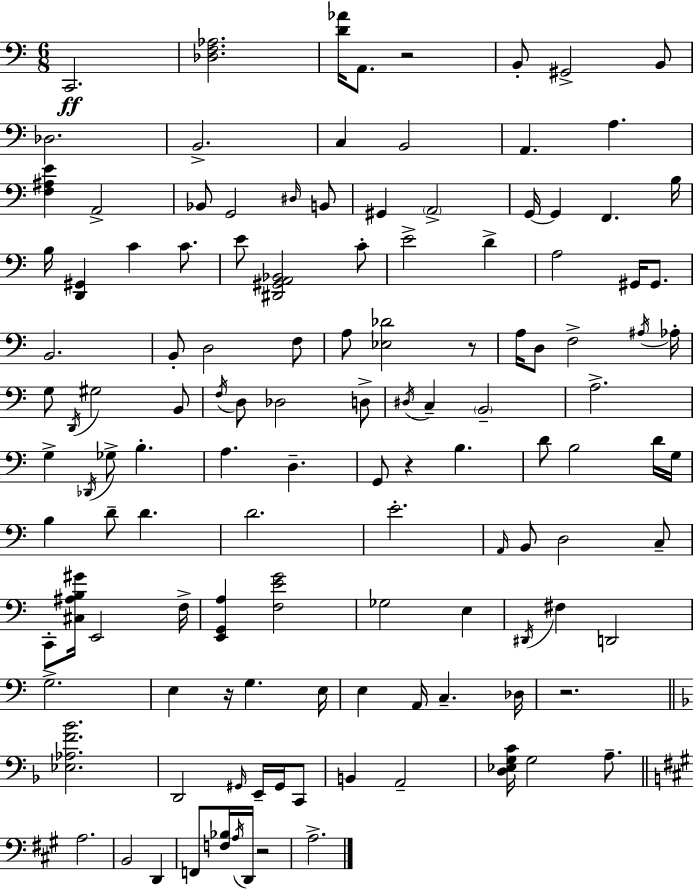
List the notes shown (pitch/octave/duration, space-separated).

C2/h. [Db3,F3,Ab3]/h. [D4,Ab4]/s A2/e. R/h B2/e G#2/h B2/e Db3/h. B2/h. C3/q B2/h A2/q. A3/q. [F3,A#3,E4]/q A2/h Bb2/e G2/h {D#3/s} B2/e G#2/q A2/h G2/s G2/q F2/q. B3/s B3/s [D2,G#2]/q C4/q C4/e. E4/e [D#2,G#2,A2,Bb2]/h C4/e E4/h D4/q A3/h G#2/s G#2/e. B2/h. B2/e D3/h F3/e A3/e [Eb3,Db4]/h R/e A3/s D3/e F3/h {A#3/s} Ab3/s G3/e {D2/s} G#3/h B2/e {F3/s} D3/e Db3/h D3/e {D#3/s} C3/q B2/h A3/h. G3/q {Db2/s} Gb3/e B3/q. A3/q. D3/q. G2/e R/q B3/q. D4/e B3/h D4/s G3/s B3/q D4/e D4/q. D4/h. E4/h. {A2/s} B2/e D3/h C3/e C2/e [C#3,A#3,B3,G#4]/s E2/h F3/s [E2,G2,A3]/q [F3,E4,G4]/h Gb3/h E3/q {D#2/s} F#3/q D2/h G3/h. E3/q R/s G3/q. E3/s E3/q A2/s C3/q. Db3/s R/h. [Eb3,Ab3,F4,Bb4]/h. D2/h {G#2/s} E2/s G#2/s C2/e B2/q A2/h [D3,Eb3,G3,C4]/s G3/h A3/e. A3/h. B2/h D2/q F2/e [F3,Bb3]/s {A3/s} D2/s R/h A3/h.